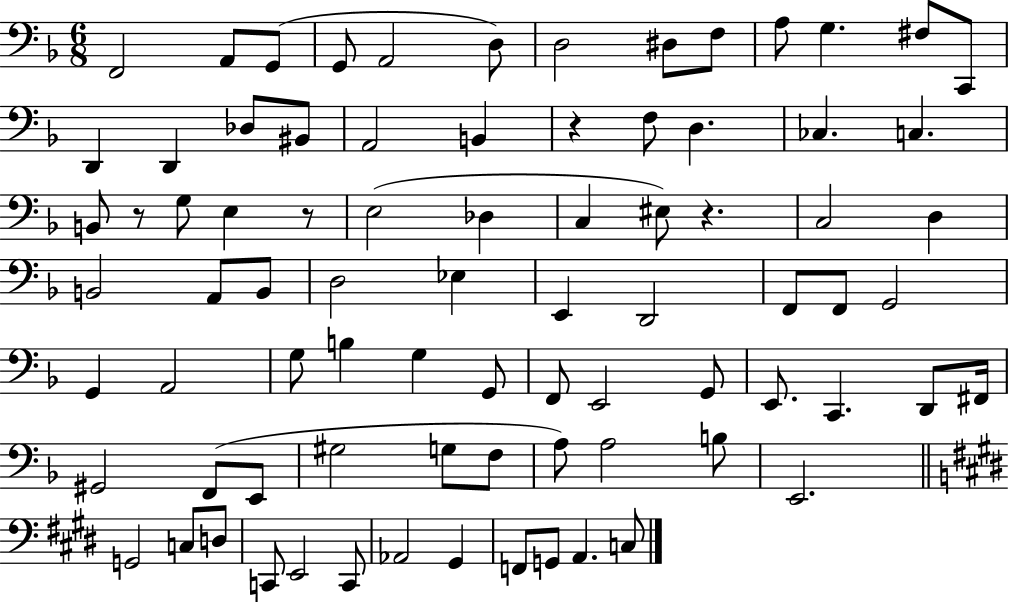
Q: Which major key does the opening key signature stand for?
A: F major